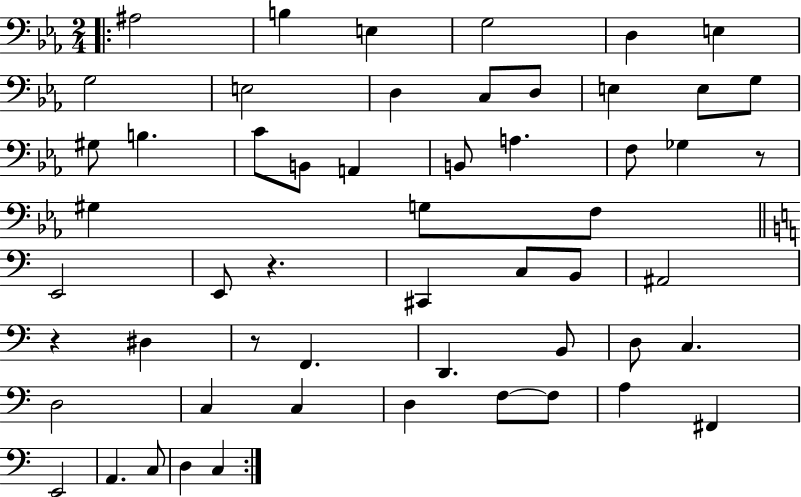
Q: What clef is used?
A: bass